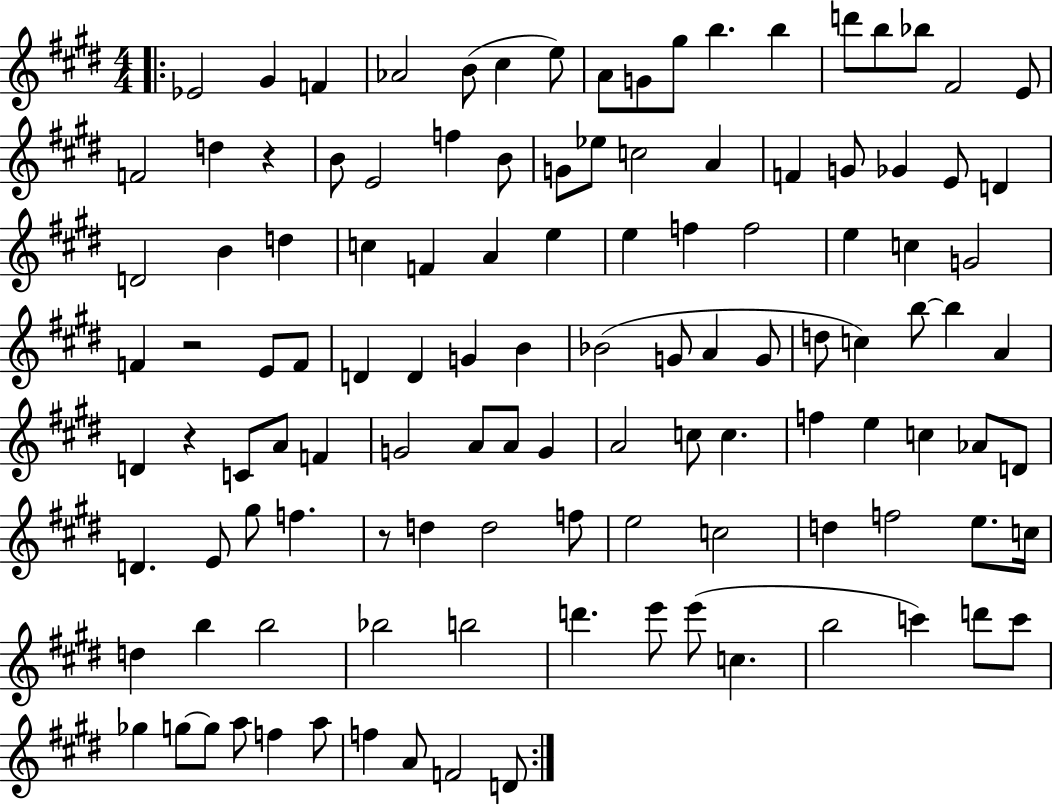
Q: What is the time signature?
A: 4/4